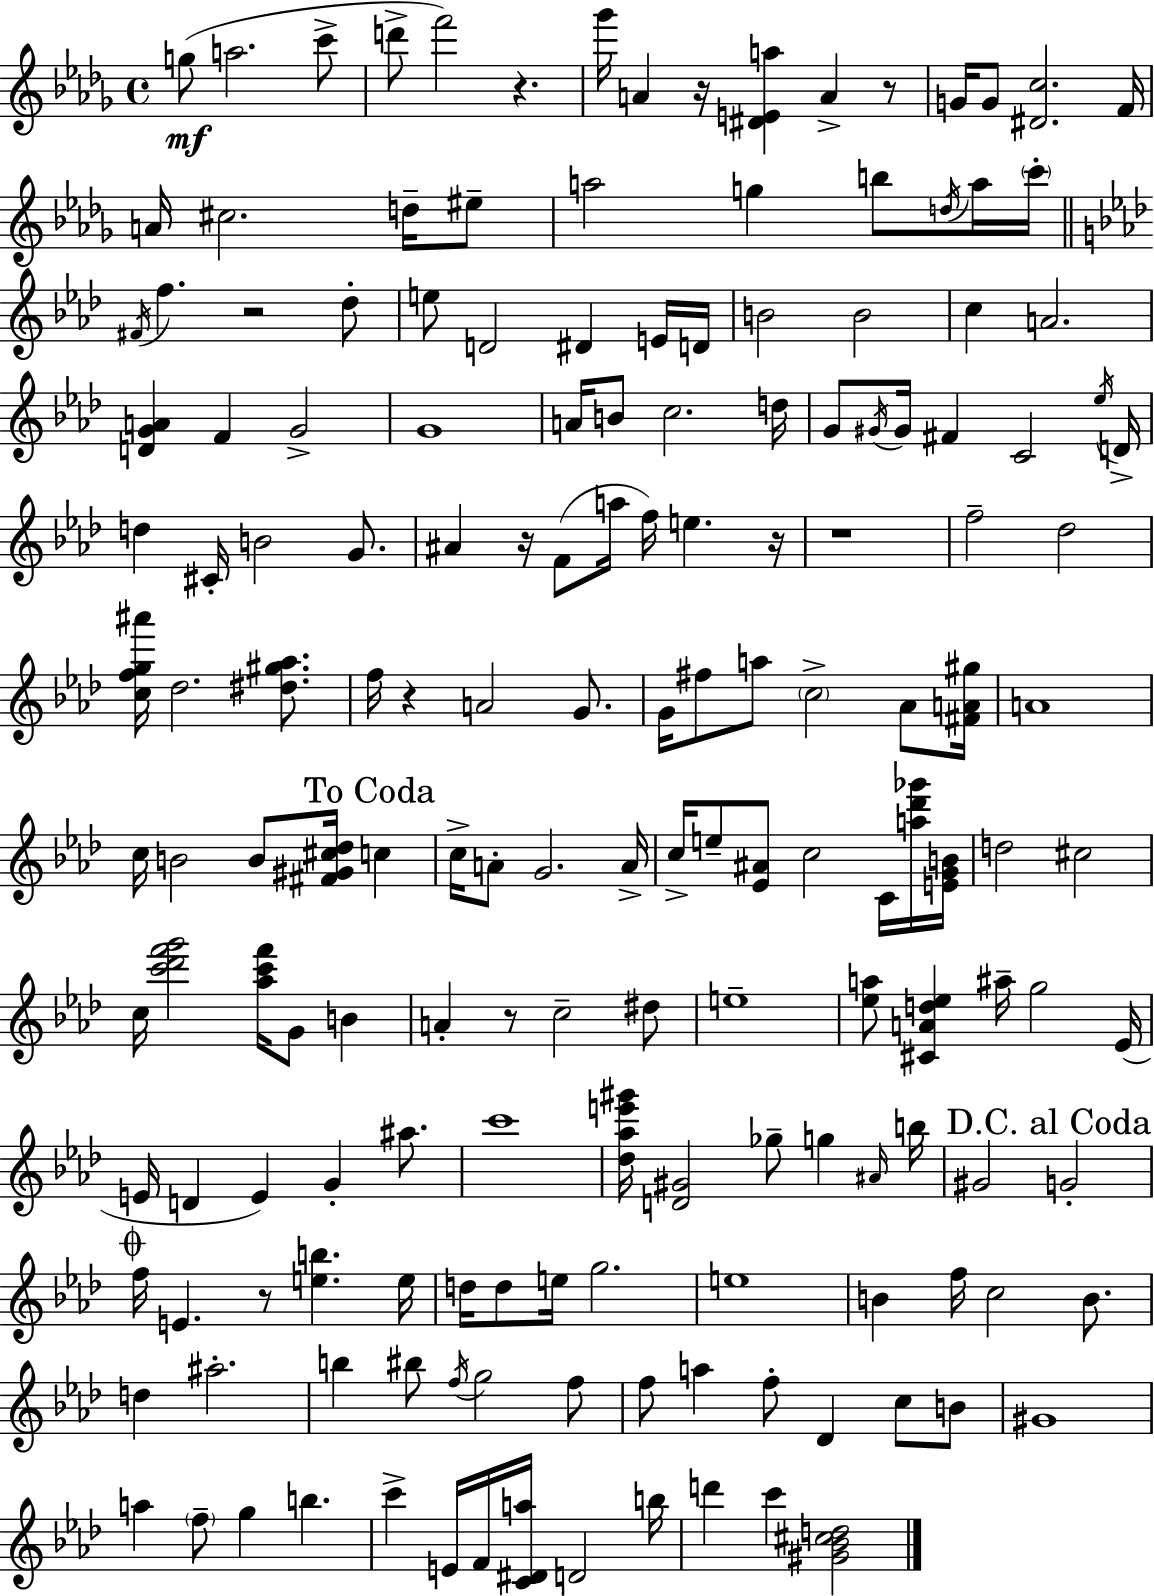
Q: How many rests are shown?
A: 10